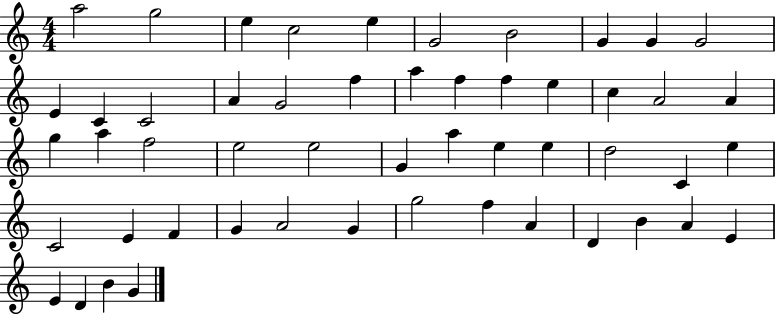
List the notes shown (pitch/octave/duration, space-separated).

A5/h G5/h E5/q C5/h E5/q G4/h B4/h G4/q G4/q G4/h E4/q C4/q C4/h A4/q G4/h F5/q A5/q F5/q F5/q E5/q C5/q A4/h A4/q G5/q A5/q F5/h E5/h E5/h G4/q A5/q E5/q E5/q D5/h C4/q E5/q C4/h E4/q F4/q G4/q A4/h G4/q G5/h F5/q A4/q D4/q B4/q A4/q E4/q E4/q D4/q B4/q G4/q